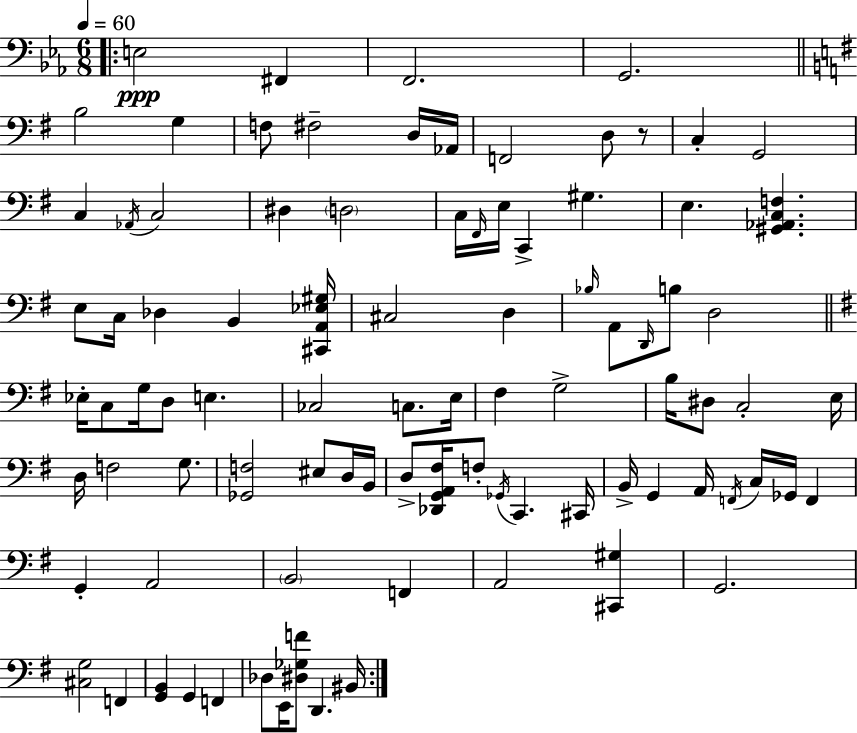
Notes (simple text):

E3/h F#2/q F2/h. G2/h. B3/h G3/q F3/e F#3/h D3/s Ab2/s F2/h D3/e R/e C3/q G2/h C3/q {Ab2/s} C3/h D#3/q D3/h C3/s {F#2/s} E3/s C2/q G#3/q. E3/q. [G#2,Ab2,C3,F3]/q. E3/e C3/s Db3/q B2/q [C#2,A2,Eb3,G#3]/s C#3/h D3/q {Bb3/s} A2/e {D2/s} B3/e D3/h Eb3/s C3/e G3/s D3/e E3/q. Cb3/h C3/e. E3/s F#3/q G3/h B3/s D#3/e C3/h E3/s D3/s F3/h G3/e. [Gb2,F3]/h E#3/e D3/s B2/s D3/e [Db2,G2,A2,F#3]/s F3/e {Gb2/s} C2/q. C#2/s B2/s G2/q A2/s {F2/s} C3/s Gb2/s F2/q G2/q A2/h B2/h F2/q A2/h [C#2,G#3]/q G2/h. [C#3,G3]/h F2/q [G2,B2]/q G2/q F2/q Db3/e E2/s [D#3,Gb3,F4]/e D2/q. B#2/s